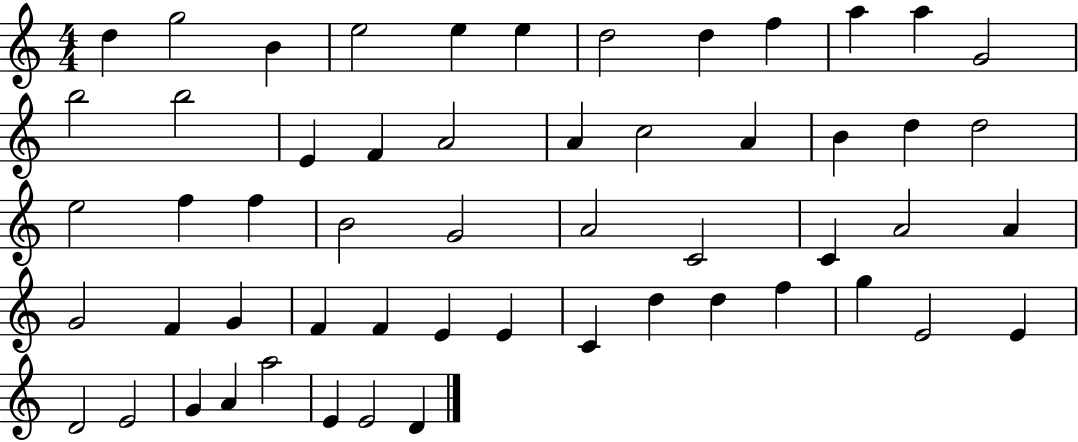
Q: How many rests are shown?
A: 0